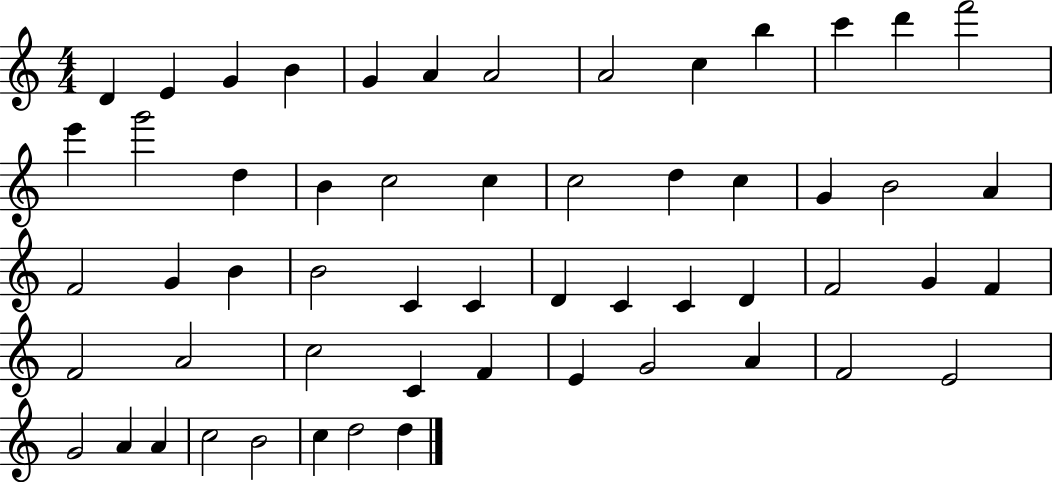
D4/q E4/q G4/q B4/q G4/q A4/q A4/h A4/h C5/q B5/q C6/q D6/q F6/h E6/q G6/h D5/q B4/q C5/h C5/q C5/h D5/q C5/q G4/q B4/h A4/q F4/h G4/q B4/q B4/h C4/q C4/q D4/q C4/q C4/q D4/q F4/h G4/q F4/q F4/h A4/h C5/h C4/q F4/q E4/q G4/h A4/q F4/h E4/h G4/h A4/q A4/q C5/h B4/h C5/q D5/h D5/q